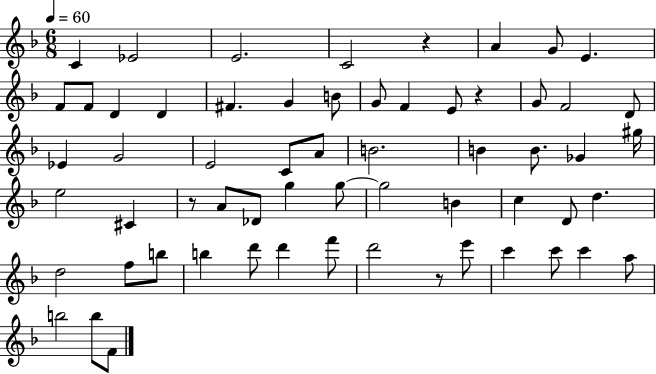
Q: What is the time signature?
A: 6/8